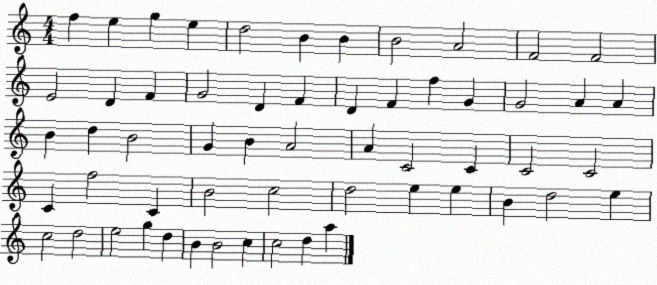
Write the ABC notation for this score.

X:1
T:
M:4/4
L:1/8
K:C
f2 e2 g2 e2 | d4 B2 B2 | B4 A4 | F4 F4 |
E4 D2 F2 | G4 D2 F2 | D2 F2 f2 G2 | G4 A2 A2 |
B2 d2 B4 | G2 B2 A4 | A2 C4 C2 | C4 C4 |
C2 f4 C2 | B4 c4 | d4 e2 e2 | B2 d4 e2 |
c4 d4 | e4 g2 d2 | B2 B4 c2 | c4 d2 a2 |]